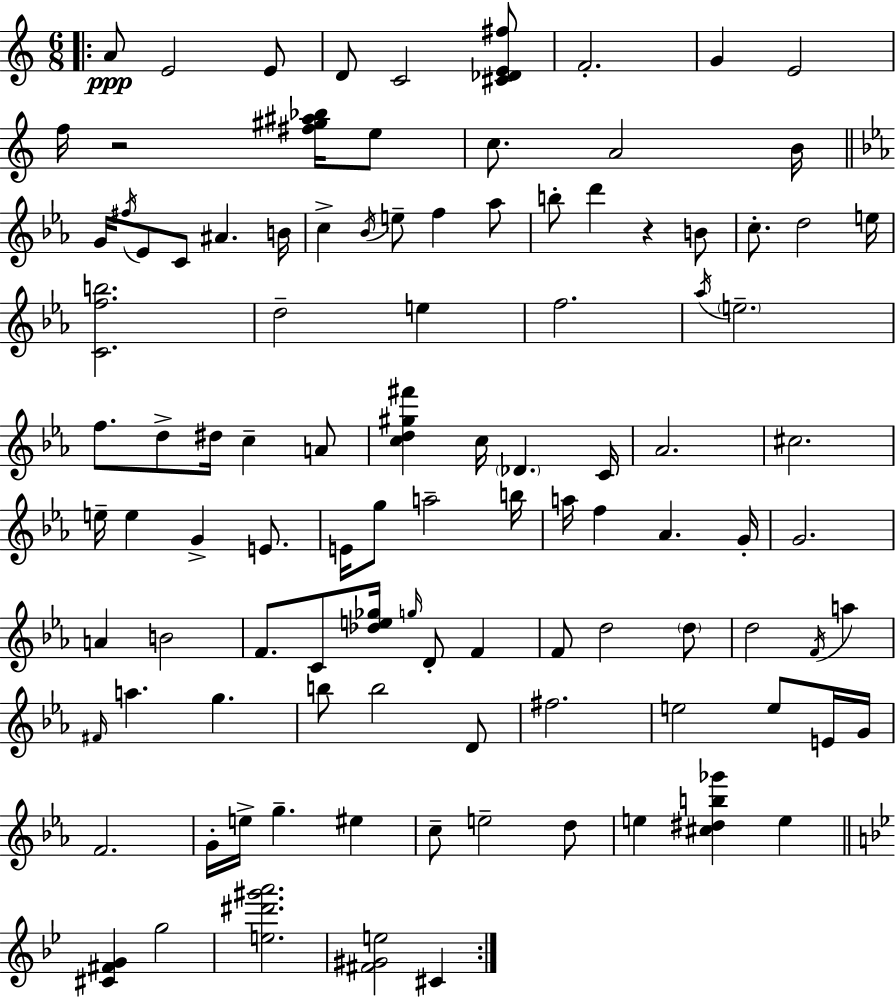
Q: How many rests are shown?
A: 2